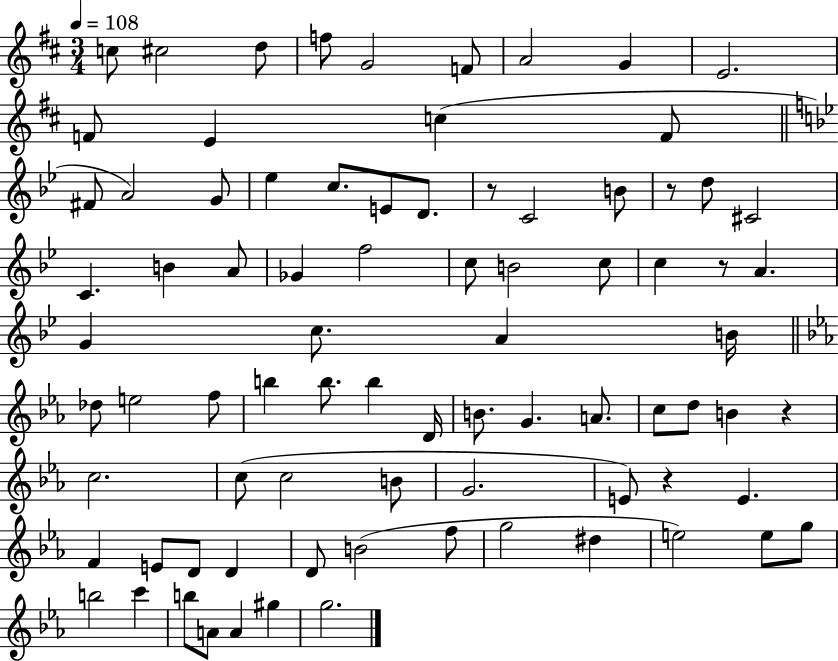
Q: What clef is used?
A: treble